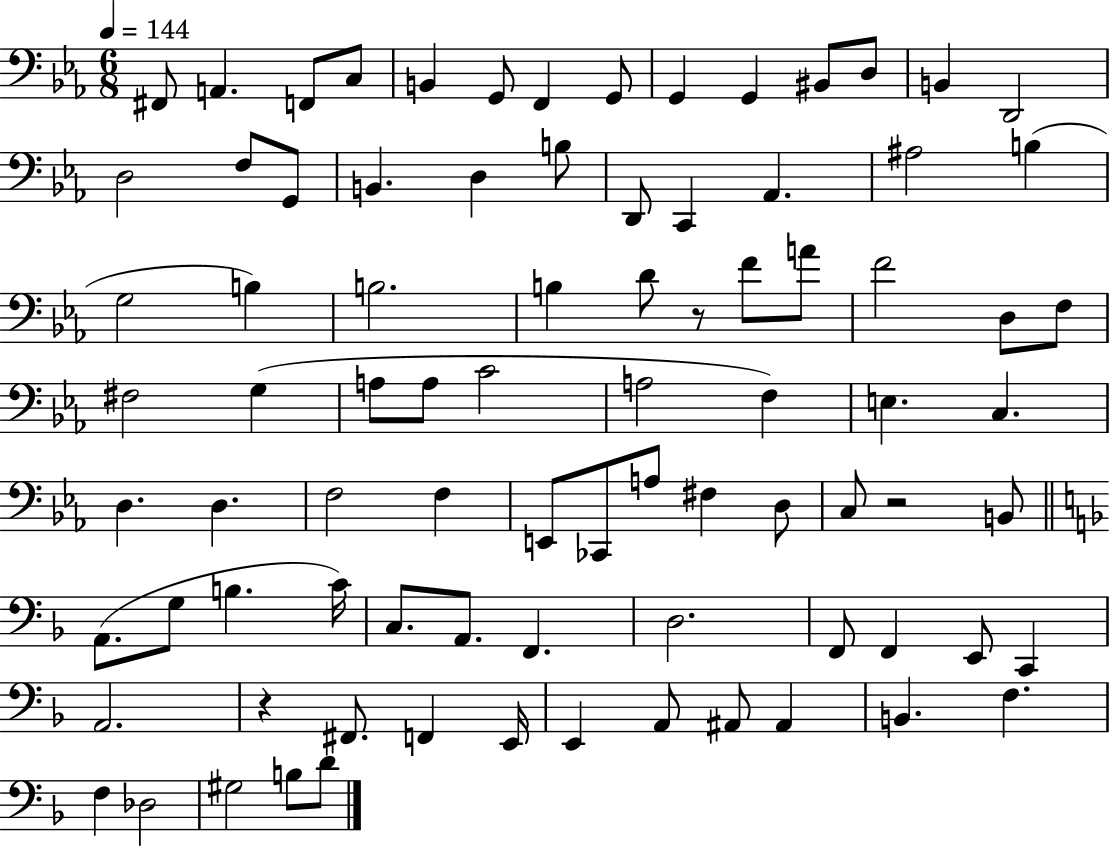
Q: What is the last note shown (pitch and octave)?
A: D4